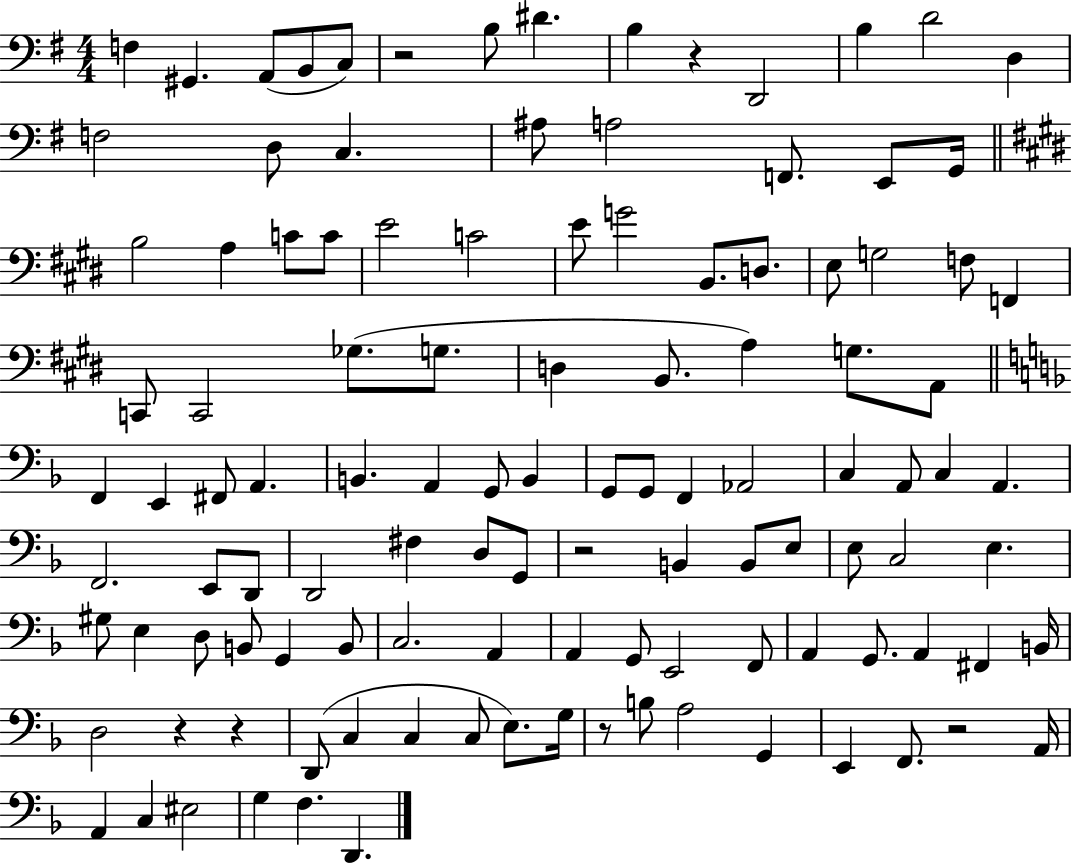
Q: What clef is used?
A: bass